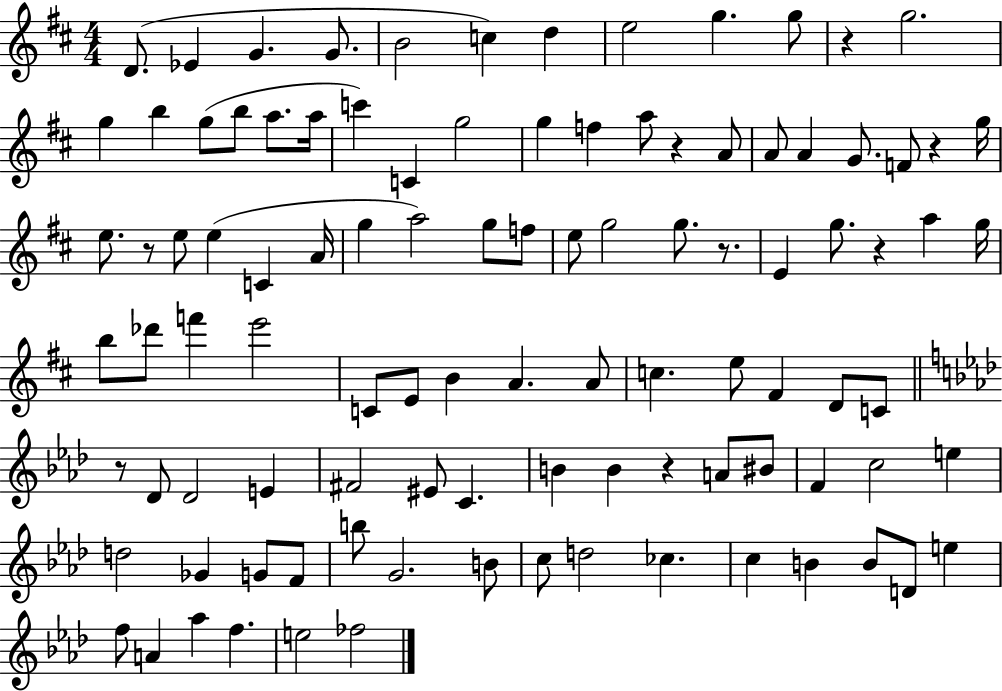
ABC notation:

X:1
T:
M:4/4
L:1/8
K:D
(D3/2 _E2 G3 G3/2 | B4 =c2) d2 | e4 g3 g | z2 g6 |
g2 b2 (g b a3/2 a/2 | =c'2) =C2 g4 | g2 =f2 a z2 A | A A2 G3/2 =F z2 g/2 |
e3/2 z e (e2 =C2 A/2 | g2 a4) g =f | e g4 g3/2 z3/2 | E2 g3/2 z2 a2 g/2 |
b _d' =f'2 e'4 | =C E B2 A3 A | =c3 e F2 D =C ||
K:Fm
z D D4 =E2 | ^F4 ^E C3 | =B2 =B2 z2 =A ^B | F2 c4 =e2 |
=d4 _G2 =G F | =b G6 =B | c =d4 _c3 | c2 =B2 =B =D =e2 |
f =A2 _a2 f3 | =e4 _f4 |]